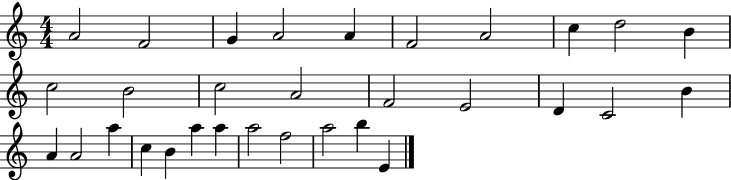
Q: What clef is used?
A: treble